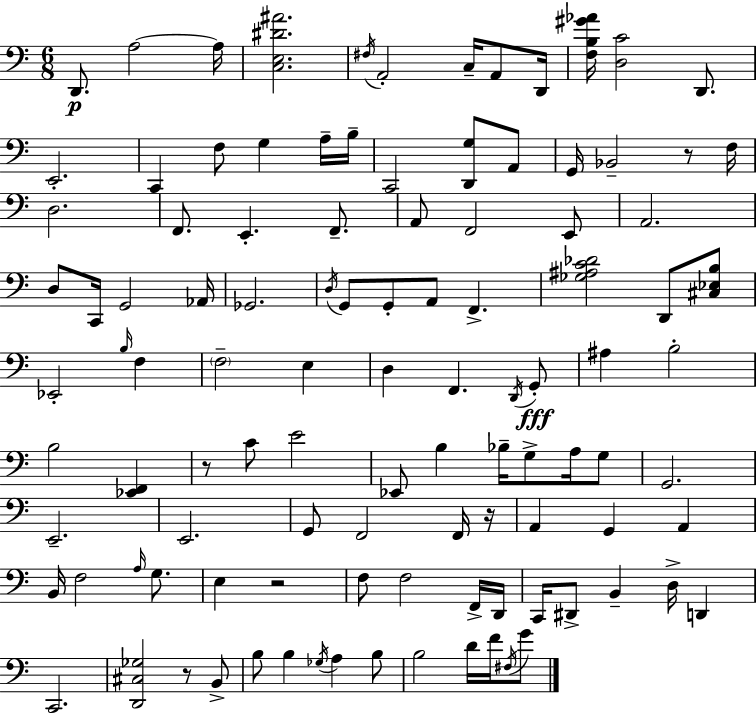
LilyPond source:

{
  \clef bass
  \numericTimeSignature
  \time 6/8
  \key a \minor
  d,8.\p a2~ a16 | <c e dis' ais'>2. | \acciaccatura { fis16 } a,2-. c16-- a,8 d,16 | <f b gis' aes'>16 <d c'>2 d,8. | \break e,2.-. | c,4 f8 g4 a16-- b16-- | c,2 <d, g>8 a,8 | g,16 bes,2-- r8 f16 | \break d2. | f,8. e,4.-. f,8.-- | a,8 f,2 e,8 | a,2. | \break d8 c,16 g,2 aes,16 | ges,2. | \acciaccatura { d16 } g,8 g,8-. a,8 f,4.-> | <ges ais c' des'>2 d,8 <cis ees b>8 | \break ees,2-. \grace { b16 } f4 | \parenthesize f2-- e4 | d4 f,4. \acciaccatura { d,16 }\fff g,8-. | ais4 b2-. | \break b2 <ees, f,>4 | r8 c'8 e'2 | ees,8 b4 bes16-- g8-> a16 g8 | g,2. | \break e,2.-- | e,2. | g,8 f,2 f,16 r16 | a,4 g,4 a,4 | \break b,16 f2 \grace { a16 } g8. | e4 r2 | f8 f2 f,16-> d,16 | c,16 dis,8-> b,4-- d16-> d,4 | \break c,2. | <d, cis ges>2 r8 b,8-> | b8 b4 \acciaccatura { ges16 } a4 b8 | b2 d'16 f'16 \acciaccatura { fis16 } g'8 | \break \bar "|."
}